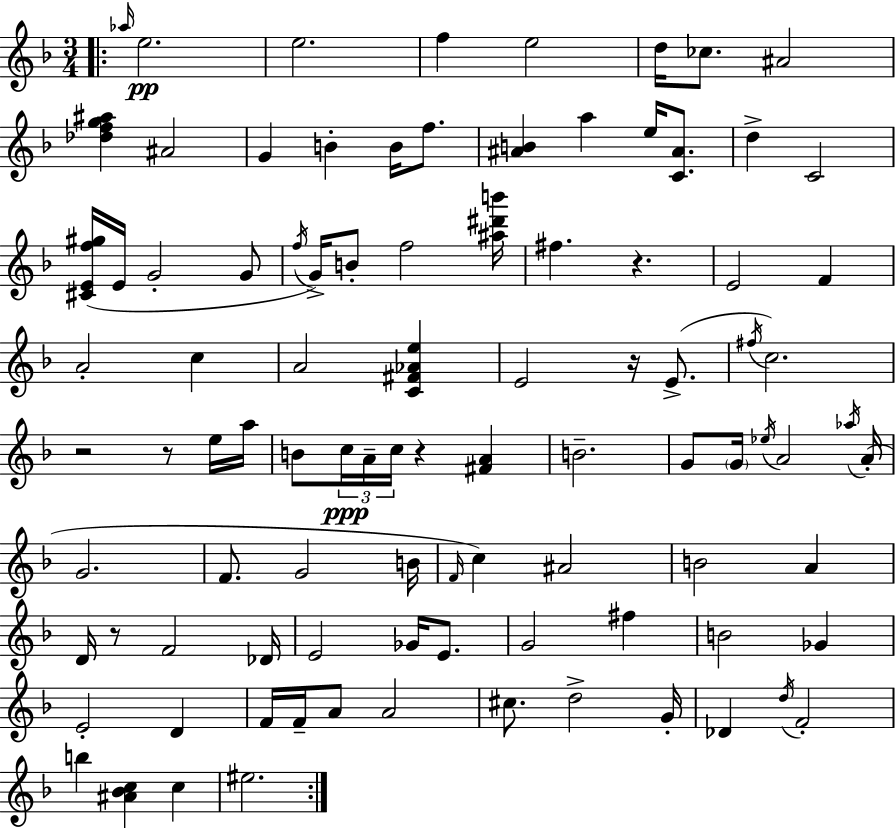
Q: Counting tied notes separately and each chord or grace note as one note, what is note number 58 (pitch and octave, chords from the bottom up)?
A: B4